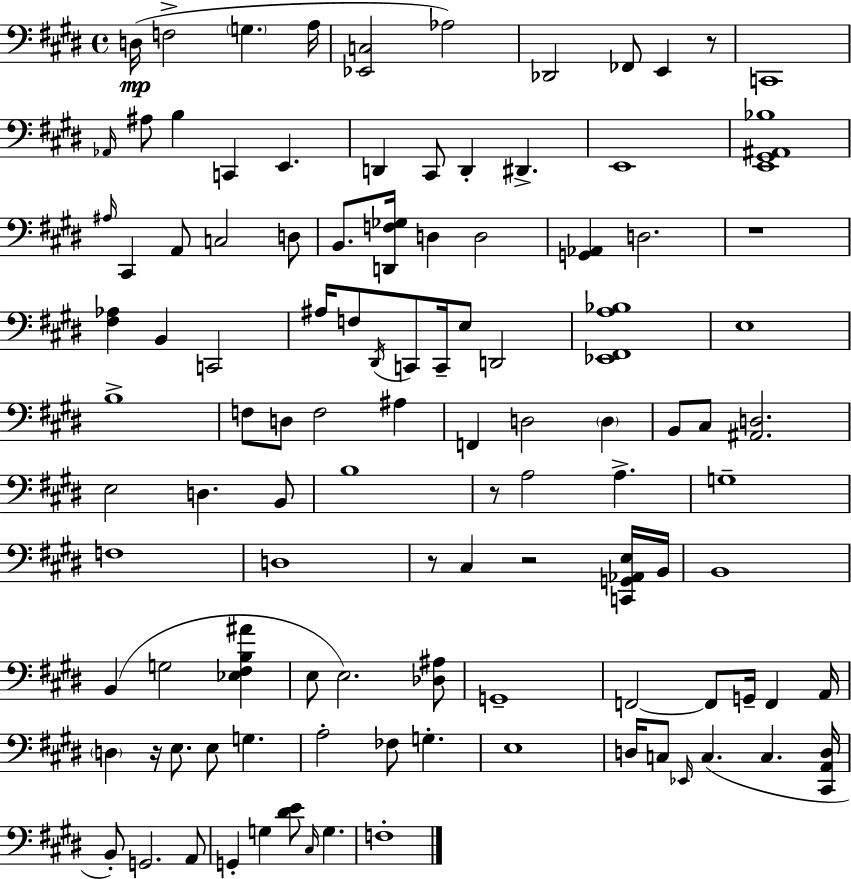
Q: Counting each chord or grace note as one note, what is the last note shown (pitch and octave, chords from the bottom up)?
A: F3